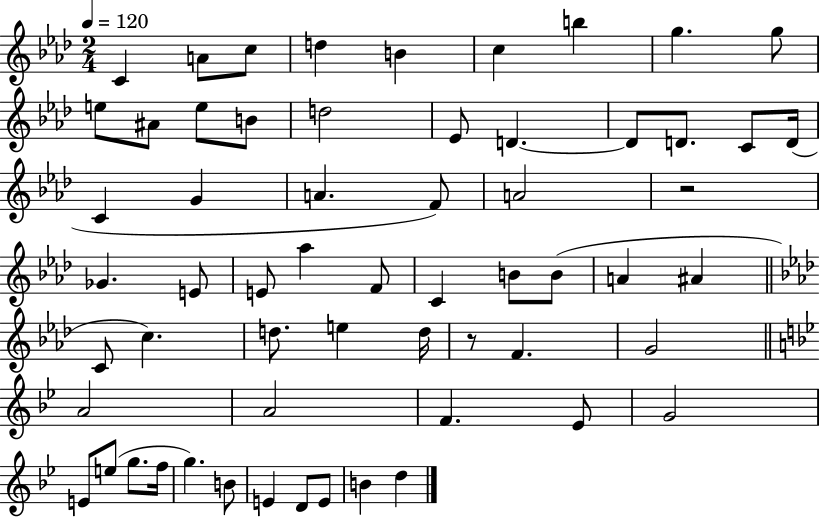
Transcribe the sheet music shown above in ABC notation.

X:1
T:
M:2/4
L:1/8
Q:1/4=120
K:Ab
C2 =A c | =d2 =B2 | c2 =b2 | g3 g |
=e ^A =e =B | =d4 | E =D3- | =D =D3/2 C (=D/2 |
C2 G2 | =A3 F) | =A4 | z4 |
_G3 =E | =E a2 F | C2 =B (=B | =A2 ^A2 ||
K:Ab
C c3) | =d3/2 =e2 =d/2 | z F3 | G4 ||
K:Gm
A4 | A4 | F3 E | G4 |
=E (=e g3/2 f/2 | g3) =B | =E2 D =E | =B2 d2 |]